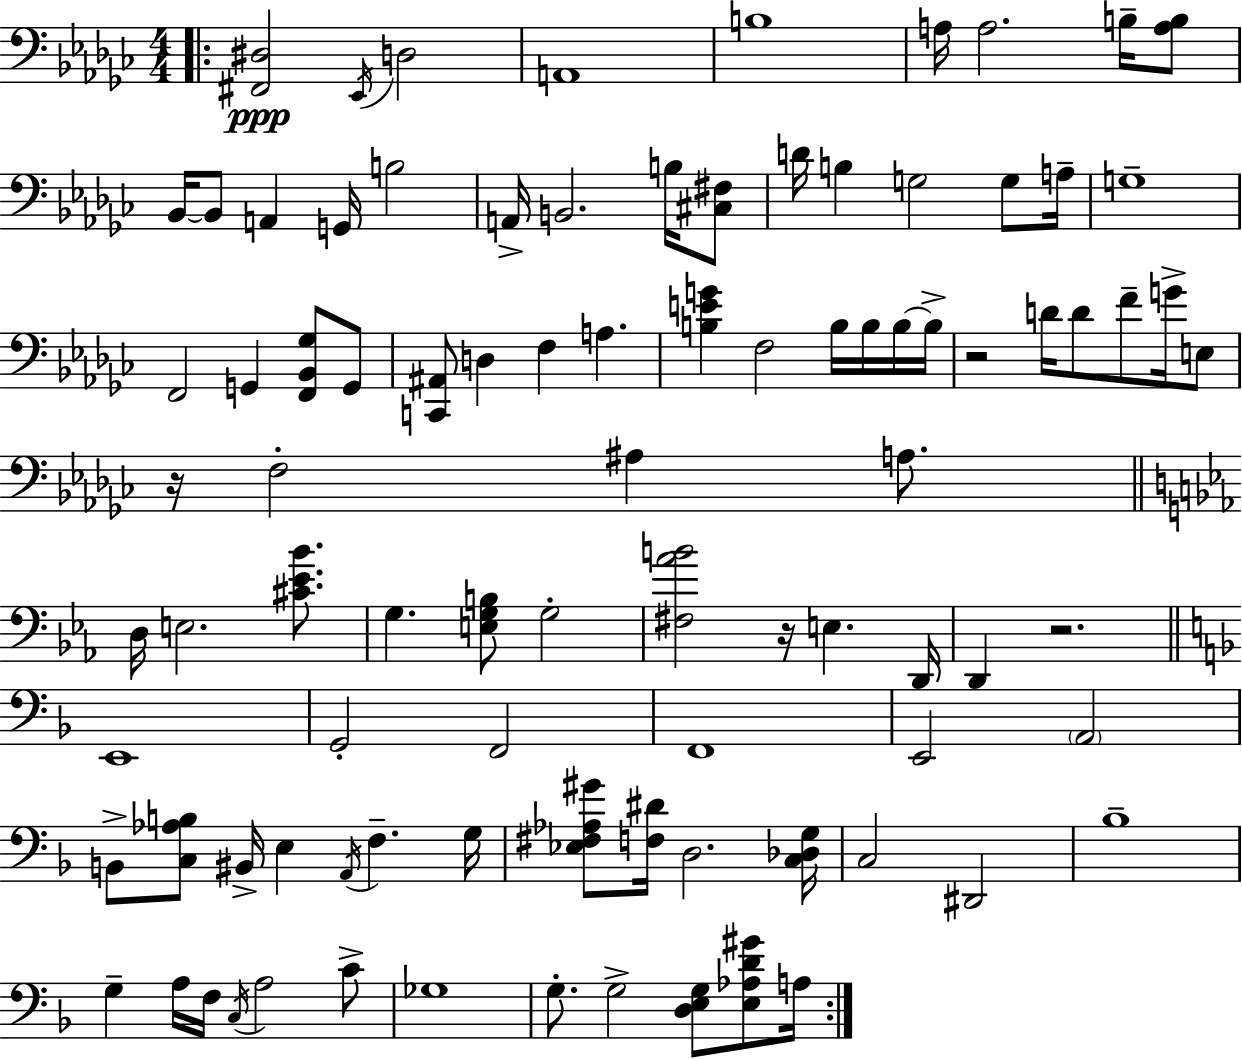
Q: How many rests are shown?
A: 4